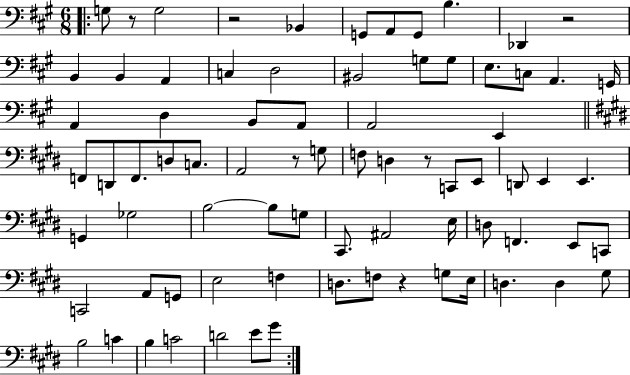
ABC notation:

X:1
T:
M:6/8
L:1/8
K:A clef=bass
|: =G, z =G,4 | z4 _B,,2 | =G,, A,, =G,, B,3 | _D,,2 z4 |
B,,2 B,,2 A,,2 | =C,2 D,4 | ^B,,4 =G, =G, | E,3/2 =C, A,,3 =G,,/2 |
A,,2 D,2 B,, A,, | A,,4 E,,2 ||
K:E clef=bass
=F,, =D,, =F,,3/2 =D, =C,3/2 | A,,4 z =G, | =F, =D,2 z =C,, E,, | =D,, E,,2 E,,3 |
=G,,2 _G,4 | B,4- B, =G, | C,,3/2 ^A,,4 E,/2 | =D, =F,,3 E,, =C,, |
=C,,4 A,, =G,, | E,4 =F,2 | =D,3/2 =F, z2 =G, E,/2 | =D,3 =D,2 G, |
B,4 =C2 | B,2 =C4 | =D4 E G :|